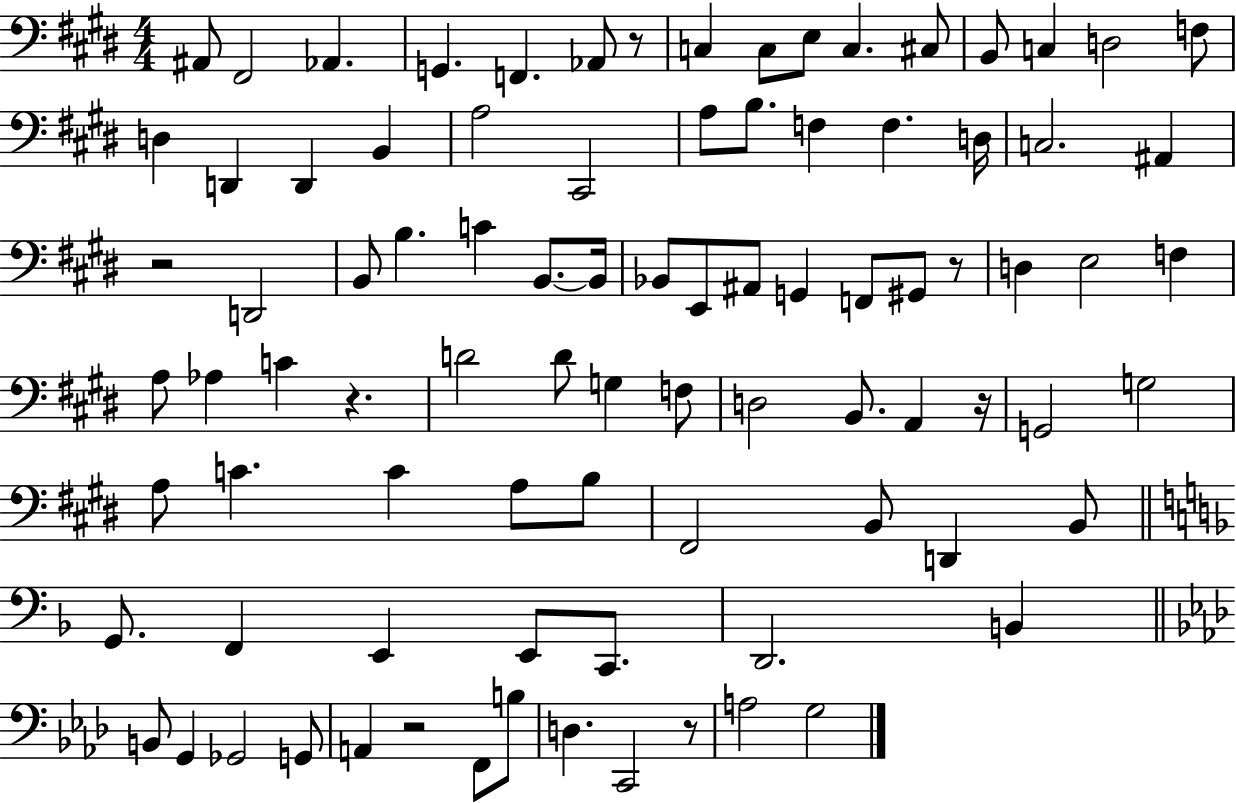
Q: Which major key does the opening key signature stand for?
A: E major